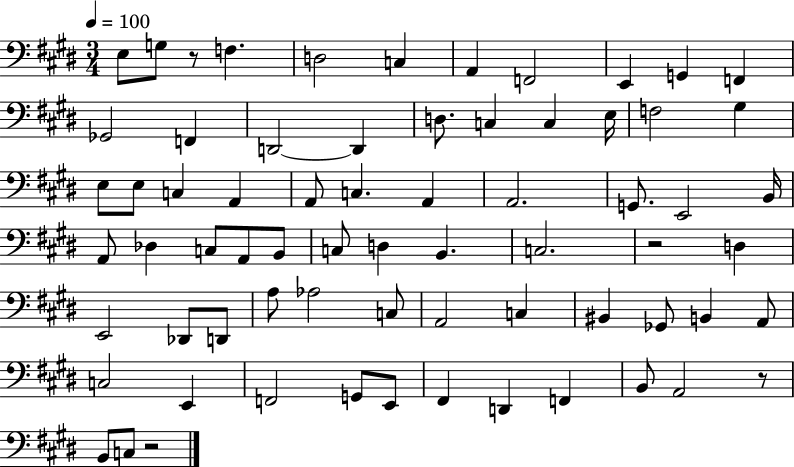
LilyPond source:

{
  \clef bass
  \numericTimeSignature
  \time 3/4
  \key e \major
  \tempo 4 = 100
  e8 g8 r8 f4. | d2 c4 | a,4 f,2 | e,4 g,4 f,4 | \break ges,2 f,4 | d,2~ d,4 | d8. c4 c4 e16 | f2 gis4 | \break e8 e8 c4 a,4 | a,8 c4. a,4 | a,2. | g,8. e,2 b,16 | \break a,8 des4 c8 a,8 b,8 | c8 d4 b,4. | c2. | r2 d4 | \break e,2 des,8 d,8 | a8 aes2 c8 | a,2 c4 | bis,4 ges,8 b,4 a,8 | \break c2 e,4 | f,2 g,8 e,8 | fis,4 d,4 f,4 | b,8 a,2 r8 | \break b,8 c8 r2 | \bar "|."
}